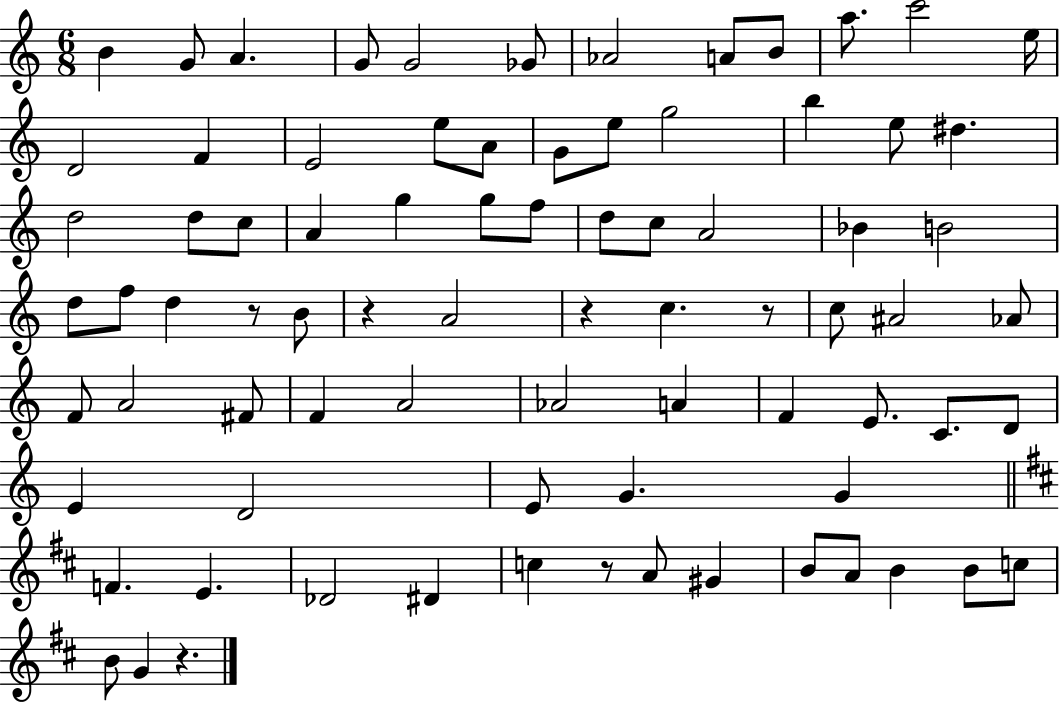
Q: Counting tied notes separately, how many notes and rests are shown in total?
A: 80